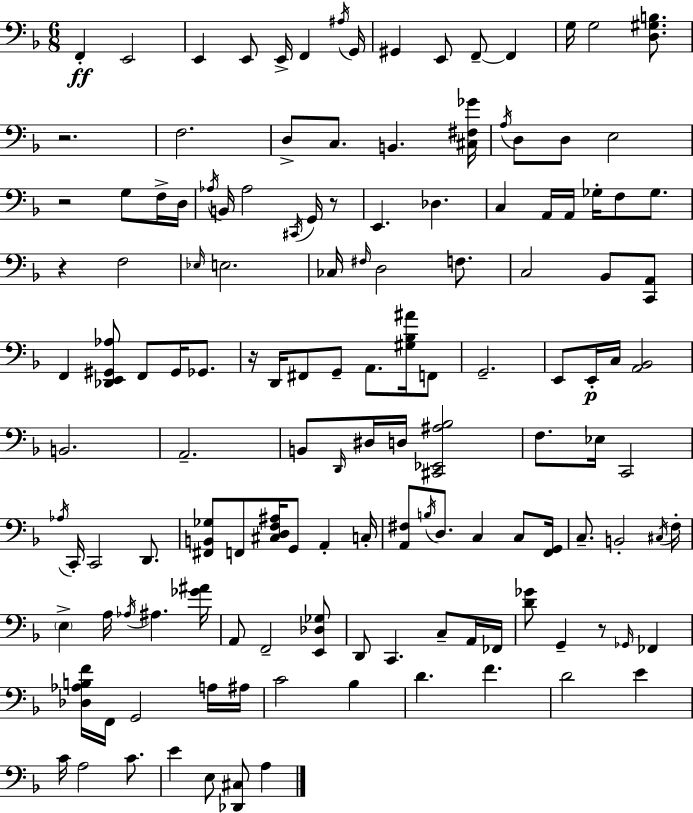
{
  \clef bass
  \numericTimeSignature
  \time 6/8
  \key f \major
  f,4-.\ff e,2 | e,4 e,8 e,16-> f,4 \acciaccatura { ais16 } g,16 | gis,4 e,8 f,8--~ f,4 | g16 g2 <d gis b>8. | \break r2. | f2. | d8-> c8. b,4. <cis fis ges'>16 | \acciaccatura { a16 } d8 d8 e2 | \break r2 g8 f16-> d16 | \acciaccatura { aes16 } b,16 aes2 \acciaccatura { cis,16 } g,16 r8 | e,4. des4. | c4 a,16 a,16 ges16-. f8 ges8. | \break r4 f2 | \grace { ees16 } e2. | ces16 \grace { fis16 } d2 f8. | c2 bes,8 <c, a,>8 | \break f,4 <des, e, gis, aes>8 f,8 gis,16 ges,8. | r16 d,16 fis,8 g,8-- a,8. <gis bes ais'>16 f,8 | g,2.-- | e,8 e,16-.\p c16 <a, bes,>2 | \break b,2. | a,2.-- | b,8 \grace { d,16 } dis16 d16 <cis, ees, ais bes>2 | f8. ees16 c,2 | \break \acciaccatura { aes16 } c,16-. c,2 d,8. | <fis, b, ges>8 f,8 <cis d f ais>16 g,8 a,4-. c16-. | <a, fis>8 \acciaccatura { b16 } d8. c4 c8 <f, g,>16 | c8.-- b,2-. \acciaccatura { cis16 } f16-. | \break \parenthesize e4-> a16 \acciaccatura { aes16 } ais4. <ges' ais'>16 | a,8 f,2-- <e, des ges>8 | d,8 c,4. c8-- a,16 fes,16 | <d' ges'>8 g,4-- r8 \grace { ges,16 } fes,4 | \break <des aes b f'>16 f,16 g,2 a16 ais16 | c'2 bes4 | d'4. f'4. | d'2 e'4 | \break c'16 a2 c'8. | e'4 e8 <des, cis>8 a4 | \bar "|."
}